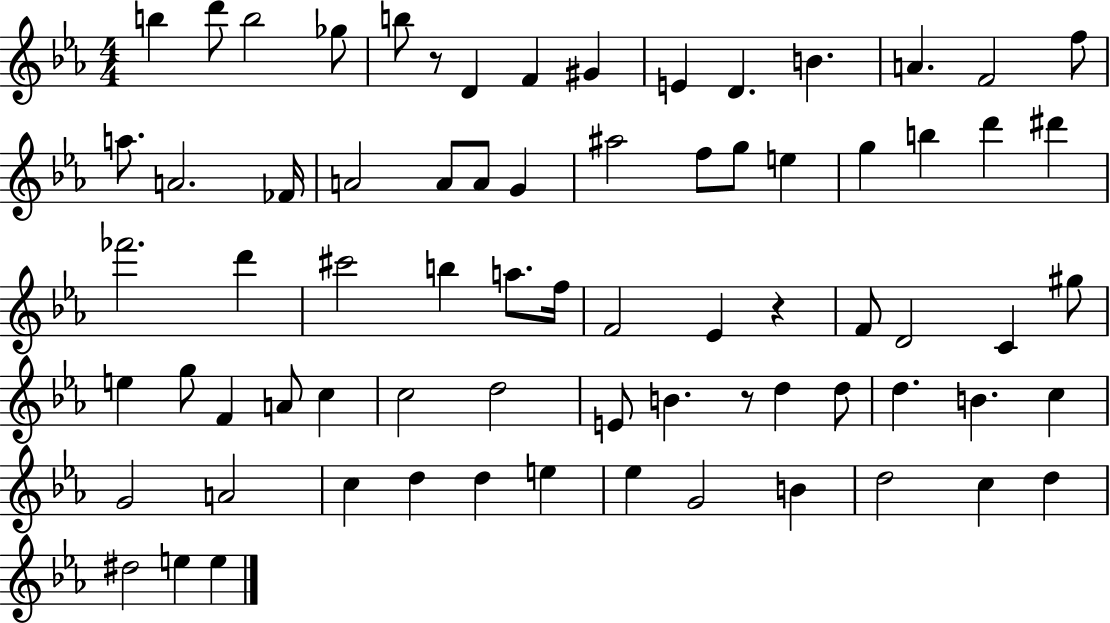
{
  \clef treble
  \numericTimeSignature
  \time 4/4
  \key ees \major
  b''4 d'''8 b''2 ges''8 | b''8 r8 d'4 f'4 gis'4 | e'4 d'4. b'4. | a'4. f'2 f''8 | \break a''8. a'2. fes'16 | a'2 a'8 a'8 g'4 | ais''2 f''8 g''8 e''4 | g''4 b''4 d'''4 dis'''4 | \break fes'''2. d'''4 | cis'''2 b''4 a''8. f''16 | f'2 ees'4 r4 | f'8 d'2 c'4 gis''8 | \break e''4 g''8 f'4 a'8 c''4 | c''2 d''2 | e'8 b'4. r8 d''4 d''8 | d''4. b'4. c''4 | \break g'2 a'2 | c''4 d''4 d''4 e''4 | ees''4 g'2 b'4 | d''2 c''4 d''4 | \break dis''2 e''4 e''4 | \bar "|."
}